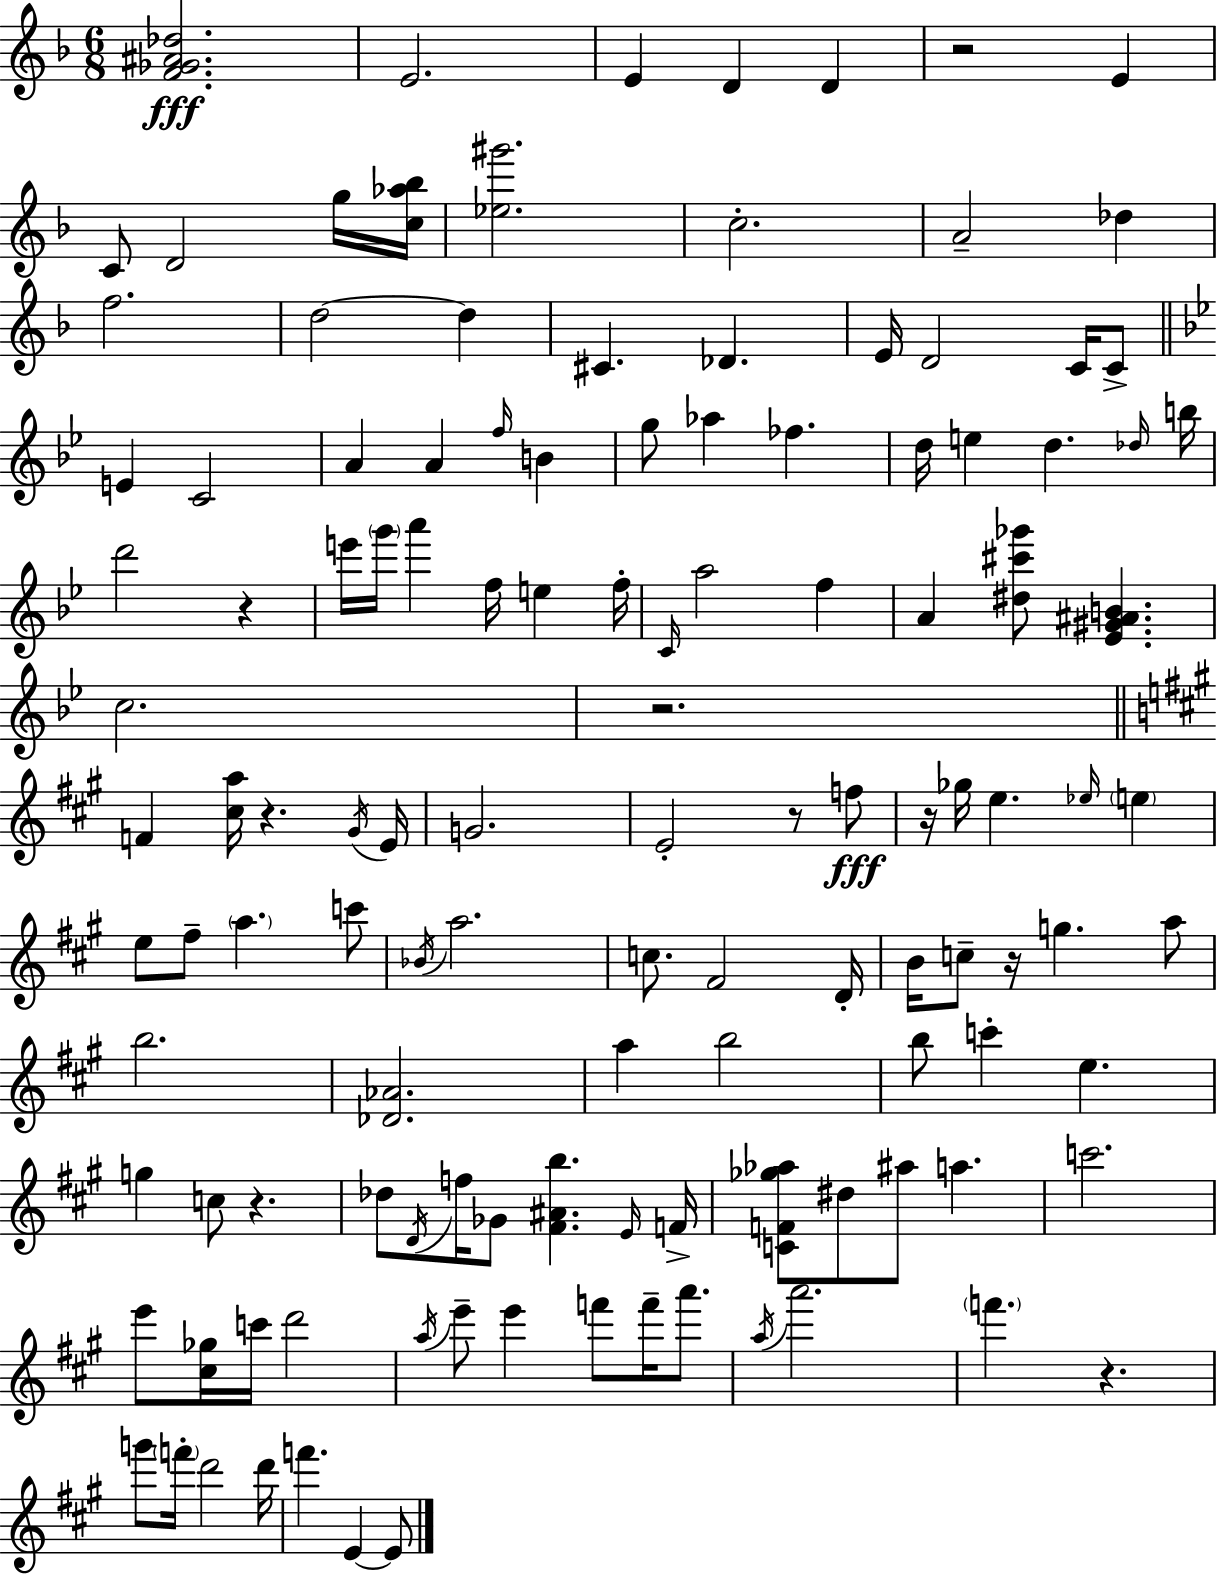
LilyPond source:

{
  \clef treble
  \numericTimeSignature
  \time 6/8
  \key f \major
  <f' ges' ais' des''>2.\fff | e'2. | e'4 d'4 d'4 | r2 e'4 | \break c'8 d'2 g''16 <c'' aes'' bes''>16 | <ees'' gis'''>2. | c''2.-. | a'2-- des''4 | \break f''2. | d''2~ d''4 | cis'4. des'4. | e'16 d'2 c'16 c'8-> | \break \bar "||" \break \key g \minor e'4 c'2 | a'4 a'4 \grace { f''16 } b'4 | g''8 aes''4 fes''4. | d''16 e''4 d''4. \grace { des''16 } b''16 | \break d'''2 r4 | e'''16 \parenthesize g'''16 a'''4 f''16 e''4 f''16-. | \grace { c'16 } a''2 f''4 | a'4 <dis'' cis''' ges'''>8 <ees' gis' ais' b'>4. | \break c''2. | r2. | \bar "||" \break \key a \major f'4 <cis'' a''>16 r4. \acciaccatura { gis'16 } e'16 | g'2. | e'2-. r8 f''8\fff | r16 ges''16 e''4. \grace { ees''16 } \parenthesize e''4 | \break e''8 fis''8-- \parenthesize a''4. c'''8 | \acciaccatura { bes'16 } a''2. | c''8. fis'2 d'16-. | b'16 c''8-- r16 g''4. a''8 | \break b''2. | <des' aes'>2. | a''4 b''2 | b''8 c'''4-. e''4. | \break g''4 c''8 r4. | des''8 \acciaccatura { d'16 } f''16 ges'8 <fis' ais' b''>4. \grace { e'16 } f'16-> | <c' f' ges'' aes''>8 dis''8 ais''8 a''4. | c'''2. | \break e'''8 <cis'' ges''>16 c'''16 d'''2 | \acciaccatura { a''16 } e'''8-- e'''4 f'''8 f'''16-- a'''8. | \acciaccatura { a''16 } a'''2. | \parenthesize f'''4. r4. | \break g'''8 \parenthesize f'''16-. d'''2 d'''16 | f'''4. e'4~ e'8 | \bar "|."
}